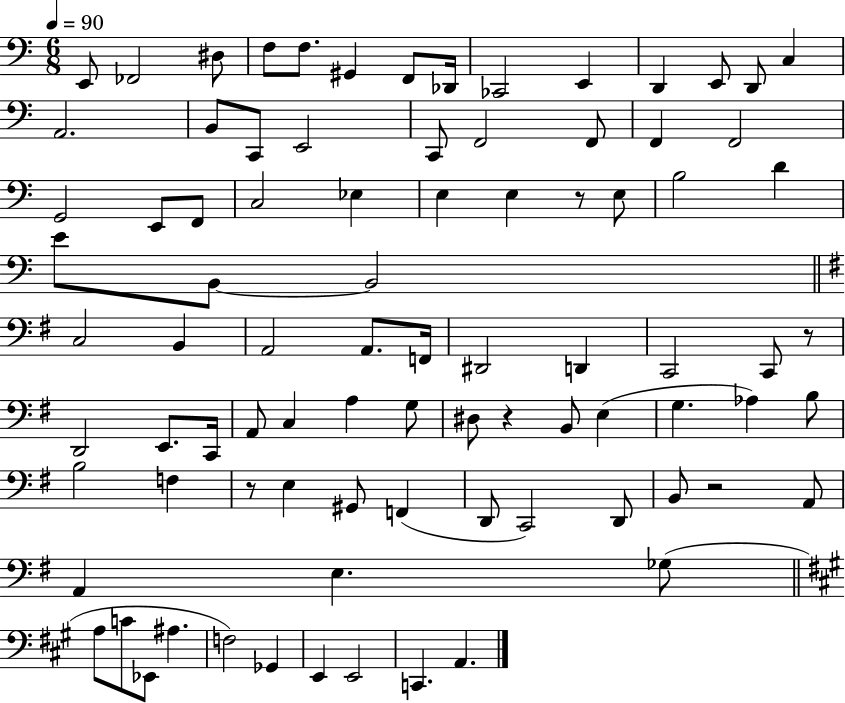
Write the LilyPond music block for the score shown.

{
  \clef bass
  \numericTimeSignature
  \time 6/8
  \key c \major
  \tempo 4 = 90
  e,8 fes,2 dis8 | f8 f8. gis,4 f,8 des,16 | ces,2 e,4 | d,4 e,8 d,8 c4 | \break a,2. | b,8 c,8 e,2 | c,8 f,2 f,8 | f,4 f,2 | \break g,2 e,8 f,8 | c2 ees4 | e4 e4 r8 e8 | b2 d'4 | \break e'8 b,8~ b,2 | \bar "||" \break \key g \major c2 b,4 | a,2 a,8. f,16 | dis,2 d,4 | c,2 c,8 r8 | \break d,2 e,8. c,16 | a,8 c4 a4 g8 | dis8 r4 b,8 e4( | g4. aes4) b8 | \break b2 f4 | r8 e4 gis,8 f,4( | d,8 c,2) d,8 | b,8 r2 a,8 | \break a,4 e4. ges8( | \bar "||" \break \key a \major a8 c'8 ees,8 ais4. | f2) ges,4 | e,4 e,2 | c,4. a,4. | \break \bar "|."
}